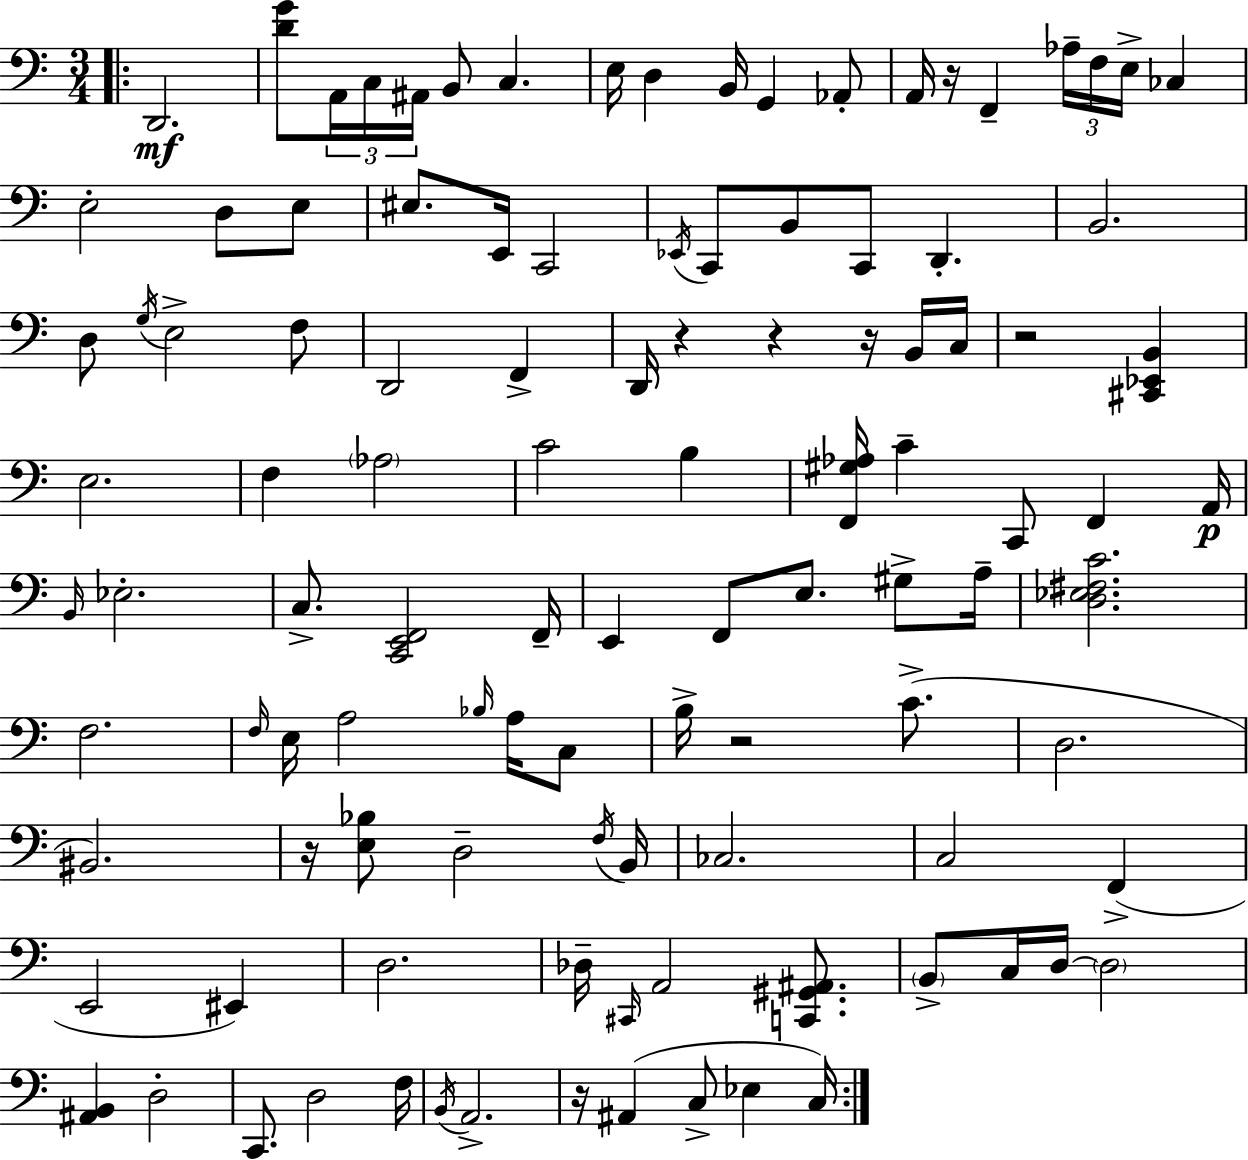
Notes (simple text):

D2/h. [D4,G4]/e 3(A2/s C3/s A#2/s) B2/e C3/q. E3/s D3/q B2/s G2/q Ab2/e A2/s R/s F2/q 3(Ab3/s F3/s E3/s) Cb3/q E3/h D3/e E3/e E#3/e. E2/s C2/h {Eb2/s} C2/e B2/e C2/e D2/q. B2/h. D3/e {G3/s} E3/h F3/e D2/h F2/q D2/s R/q R/q R/s B2/s C3/s R/h [C#2,Eb2,B2]/q E3/h. F3/q Ab3/h C4/h B3/q [F2,G#3,Ab3]/s C4/q C2/e F2/q A2/s {B2/s} Eb3/h. C3/e. [C2,E2,F2]/h F2/s E2/q F2/e E3/e. G#3/e A3/s [D3,Eb3,F#3,C4]/h. F3/h. {F3/s} E3/s A3/h {Bb3/s} A3/s C3/e B3/s R/h C4/e. D3/h. B#2/h. R/s [E3,Bb3]/e D3/h {F3/s} B2/s Cb3/h. C3/h F2/q E2/h E#2/q D3/h. Db3/s {C#2/s} A2/h [C2,G#2,A#2]/e. B2/e C3/s D3/s D3/h [A#2,B2]/q D3/h C2/e. D3/h F3/s {B2/s} A2/h. R/s A#2/q C3/e Eb3/q C3/s